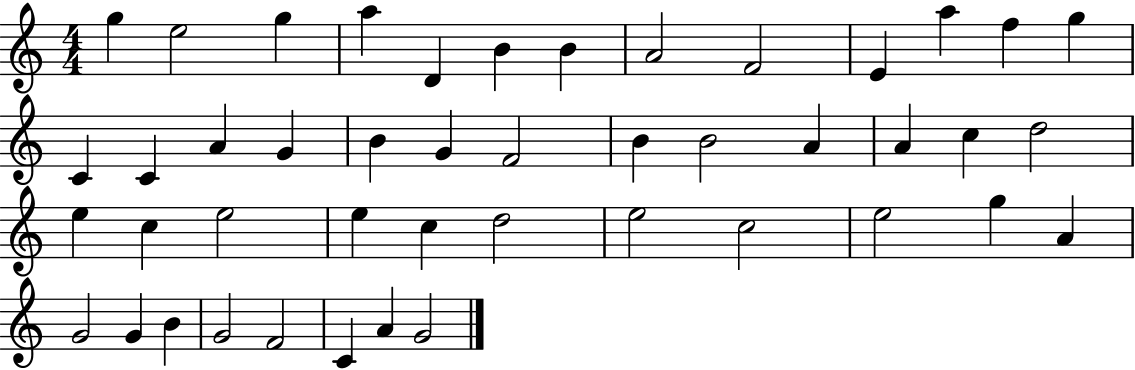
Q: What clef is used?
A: treble